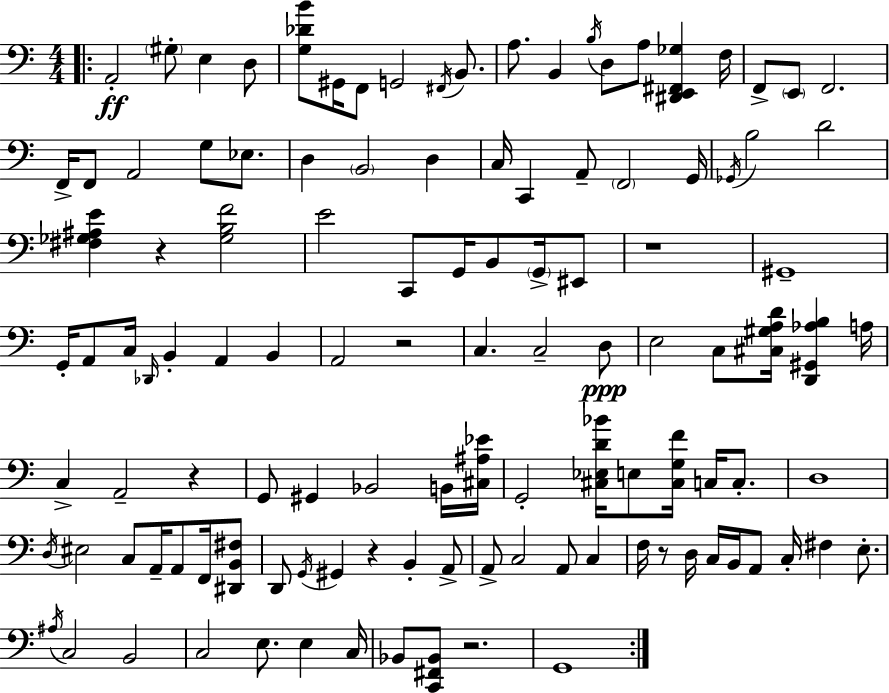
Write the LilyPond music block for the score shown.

{
  \clef bass
  \numericTimeSignature
  \time 4/4
  \key a \minor
  \repeat volta 2 { \bar ".|:" a,2-.\ff \parenthesize gis8-. e4 d8 | <g des' b'>8 gis,16 f,8 g,2 \acciaccatura { fis,16 } b,8. | a8. b,4 \acciaccatura { b16 } d8 a8 <dis, e, fis, ges>4 f16 | f,8-> \parenthesize e,8 f,2. | \break f,16-> f,8 a,2 g8 ees8. | d4 \parenthesize b,2 d4 | c16 c,4 a,8-- \parenthesize f,2 g,16 | \acciaccatura { ges,16 } b2 d'2 | \break <fis ges ais e'>4 r4 <ges b f'>2 | e'2 c,8 g,16 b,8 \parenthesize g,16-> eis,8 | r1 | gis,1-- | \break g,16-. a,8 c16 \grace { des,16 } b,4-. a,4 b,4 | a,2 r2 | c4. c2-- d8\ppp | e2 c8 <cis gis a d'>16 <d, gis, aes b>4 a16 | \break c4-> a,2-- r4 | g,8 gis,4 bes,2 b,16 <cis ais ees'>16 | g,2-. <cis ees d' bes'>16 e8 <cis g f'>16 c16 c8.-. | d1 | \break \acciaccatura { d16 } eis2 c8 a,16-- a,8 f,16 <dis, b, fis>8 | d,8 \acciaccatura { g,16 } gis,4 r4 b,4-. a,8-> | a,8-> c2 a,8 c4 | f16 r8 d16 c16 b,16 a,8 c16-. fis4 e8.-. | \break \acciaccatura { ais16 } c2 b,2 | c2 e8. e4 c16 | bes,8 <c, fis, bes,>8 r2. | g,1 | \break }
}